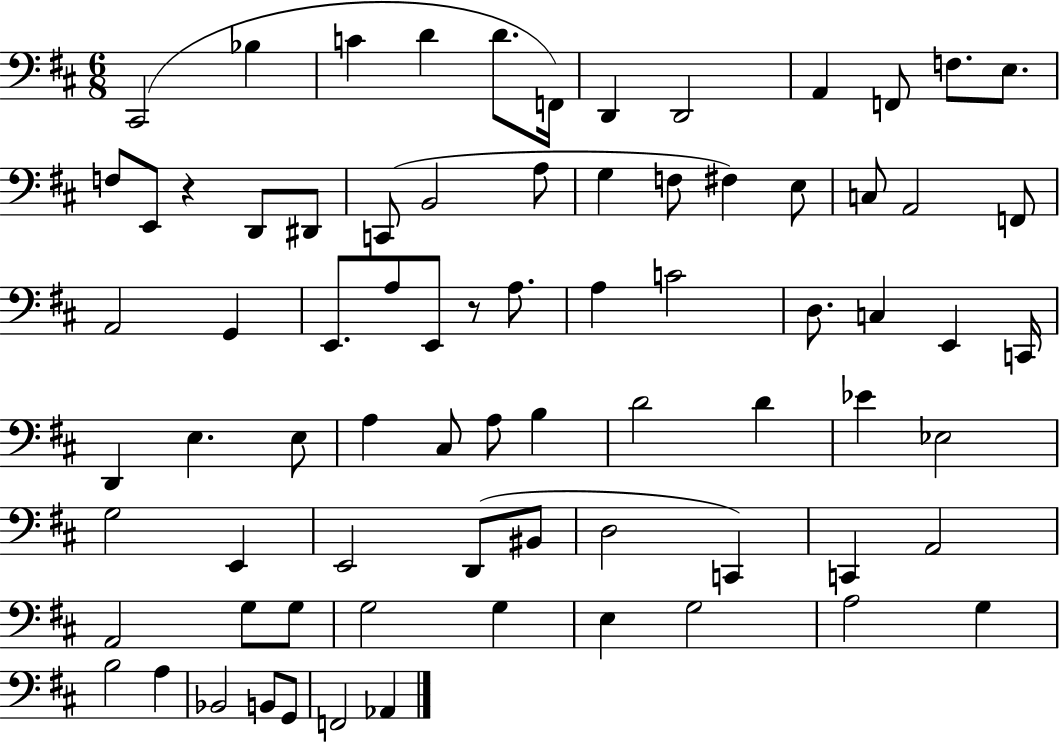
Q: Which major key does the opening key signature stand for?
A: D major